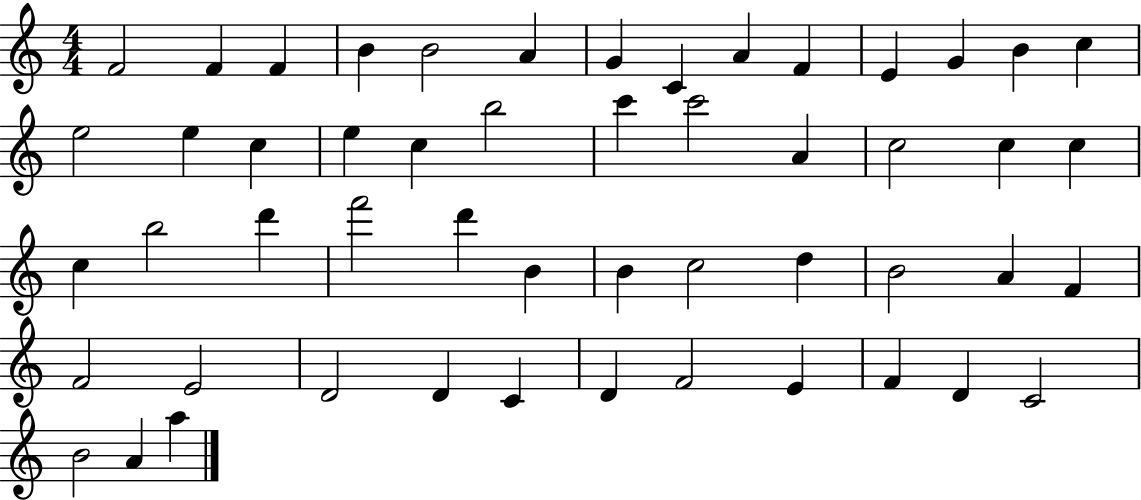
{
  \clef treble
  \numericTimeSignature
  \time 4/4
  \key c \major
  f'2 f'4 f'4 | b'4 b'2 a'4 | g'4 c'4 a'4 f'4 | e'4 g'4 b'4 c''4 | \break e''2 e''4 c''4 | e''4 c''4 b''2 | c'''4 c'''2 a'4 | c''2 c''4 c''4 | \break c''4 b''2 d'''4 | f'''2 d'''4 b'4 | b'4 c''2 d''4 | b'2 a'4 f'4 | \break f'2 e'2 | d'2 d'4 c'4 | d'4 f'2 e'4 | f'4 d'4 c'2 | \break b'2 a'4 a''4 | \bar "|."
}